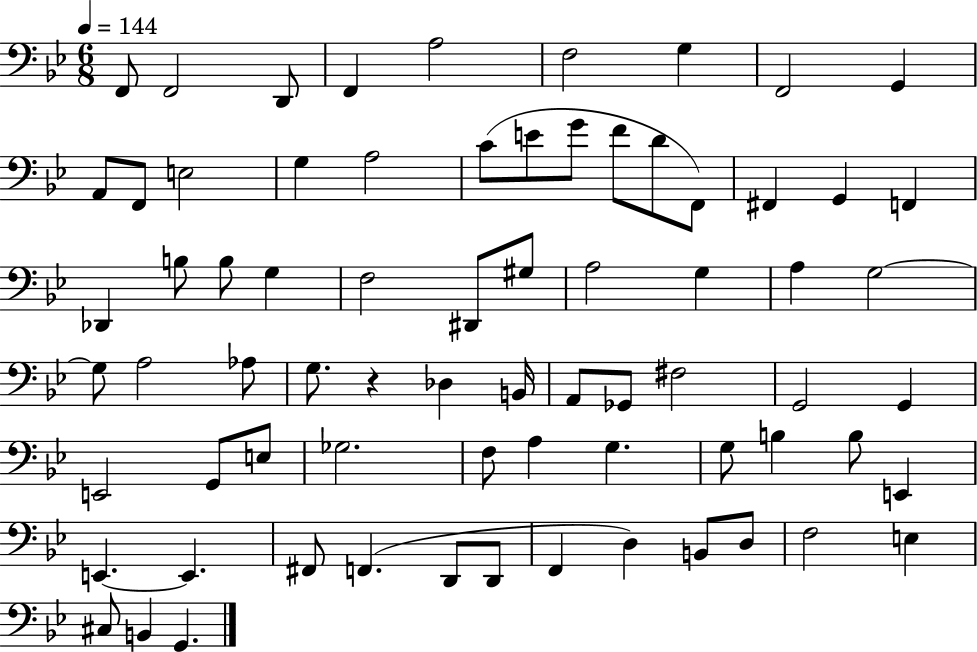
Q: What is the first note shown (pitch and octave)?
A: F2